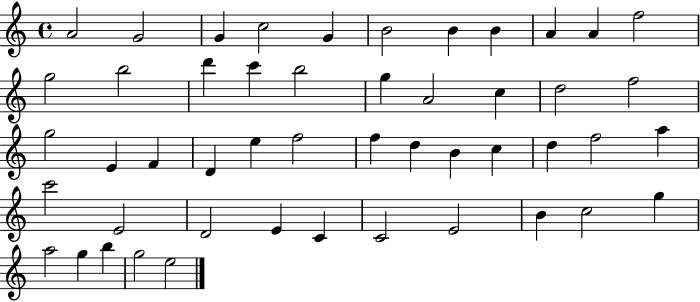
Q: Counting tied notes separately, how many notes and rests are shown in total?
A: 49